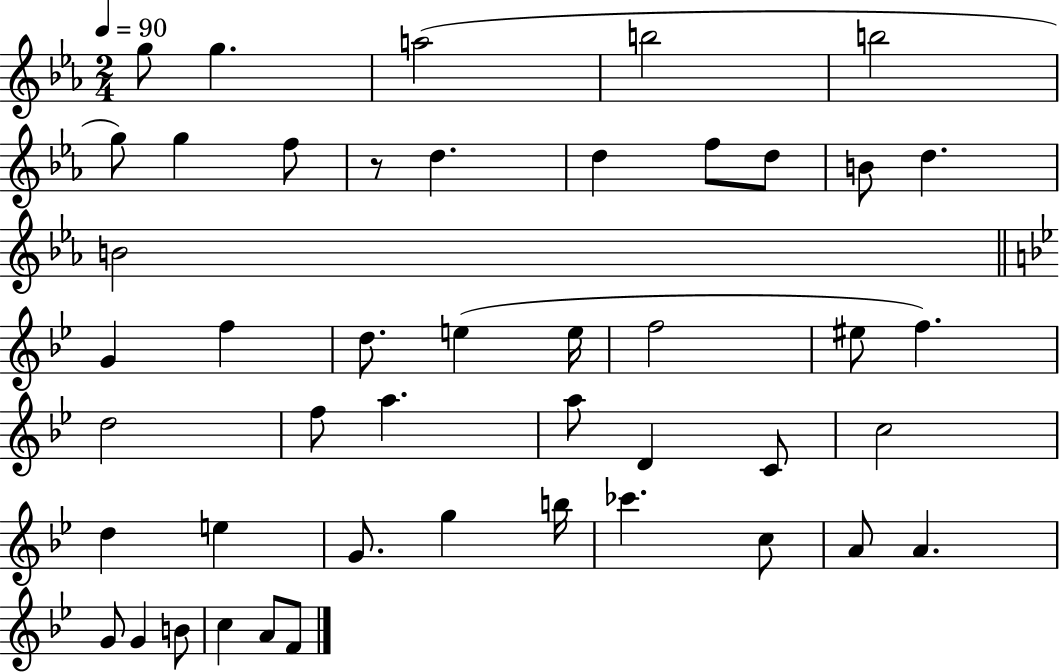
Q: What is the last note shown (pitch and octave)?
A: F4